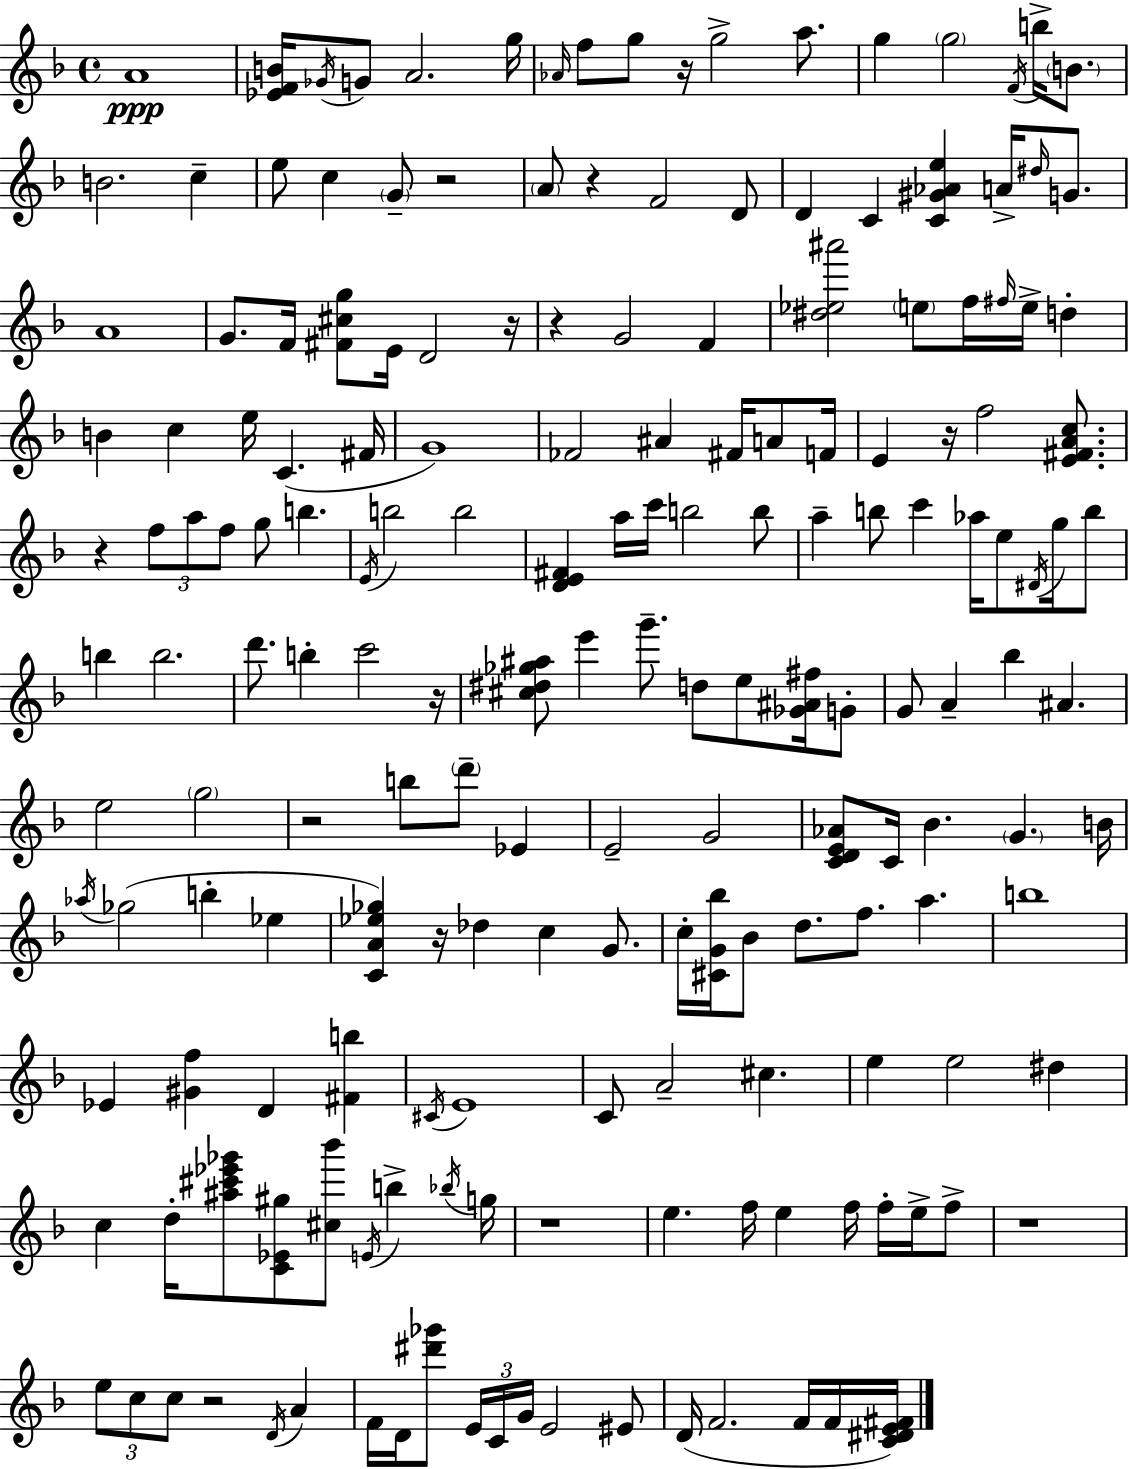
A4/w [Eb4,F4,B4]/s {Gb4/s} G4/e A4/h. G5/s {Ab4/s} F5/e G5/e R/s G5/h A5/e. G5/q G5/h {F4/s} B5/s B4/e. B4/h. C5/q E5/e C5/q G4/e R/h A4/e R/q F4/h D4/e D4/q C4/q [C4,G#4,Ab4,E5]/q A4/s {D#5/s} G4/e. A4/w G4/e. F4/s [F#4,C#5,G5]/e E4/s D4/h R/s R/q G4/h F4/q [D#5,Eb5,A#6]/h E5/e F5/s {F#5/s} E5/s D5/q B4/q C5/q E5/s C4/q. F#4/s G4/w Fb4/h A#4/q F#4/s A4/e F4/s E4/q R/s F5/h [E4,F#4,A4,C5]/e. R/q 3(F5/e A5/e F5/e) G5/e B5/q. {E4/s} B5/h B5/h [D4,E4,F#4]/q A5/s C6/s B5/h B5/e A5/q B5/e C6/q Ab5/s E5/e {D#4/s} G5/s B5/e B5/q B5/h. D6/e. B5/q C6/h R/s [C#5,D#5,Gb5,A#5]/e E6/q G6/e. D5/e E5/e [Gb4,A#4,F#5]/s G4/e G4/e A4/q Bb5/q A#4/q. E5/h G5/h R/h B5/e D6/e Eb4/q E4/h G4/h [C4,D4,E4,Ab4]/e C4/s Bb4/q. G4/q. B4/s {Ab5/s} Gb5/h B5/q Eb5/q [C4,A4,Eb5,Gb5]/q R/s Db5/q C5/q G4/e. C5/s [C#4,G4,Bb5]/s Bb4/e D5/e. F5/e. A5/q. B5/w Eb4/q [G#4,F5]/q D4/q [F#4,B5]/q {C#4/s} E4/w C4/e A4/h C#5/q. E5/q E5/h D#5/q C5/q D5/s [A#5,C#6,Eb6,Gb6]/e [C4,Eb4,G#5]/e [C#5,Bb6]/e {E4/s} B5/q {Bb5/s} G5/s R/w E5/q. F5/s E5/q F5/s F5/s E5/s F5/e R/w 3(E5/e C5/e C5/e) R/h {D4/s} A4/q F4/s D4/s [D#6,Gb6]/e 3(E4/s C4/s G4/s) E4/h E#4/e D4/s F4/h. F4/s F4/s [C4,D#4,E4,F#4]/s